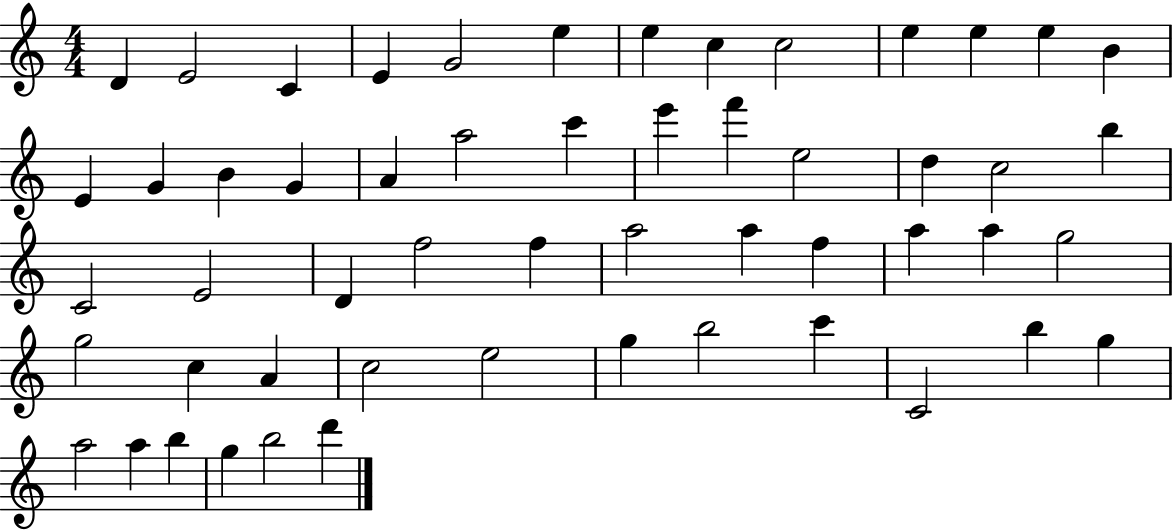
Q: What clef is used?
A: treble